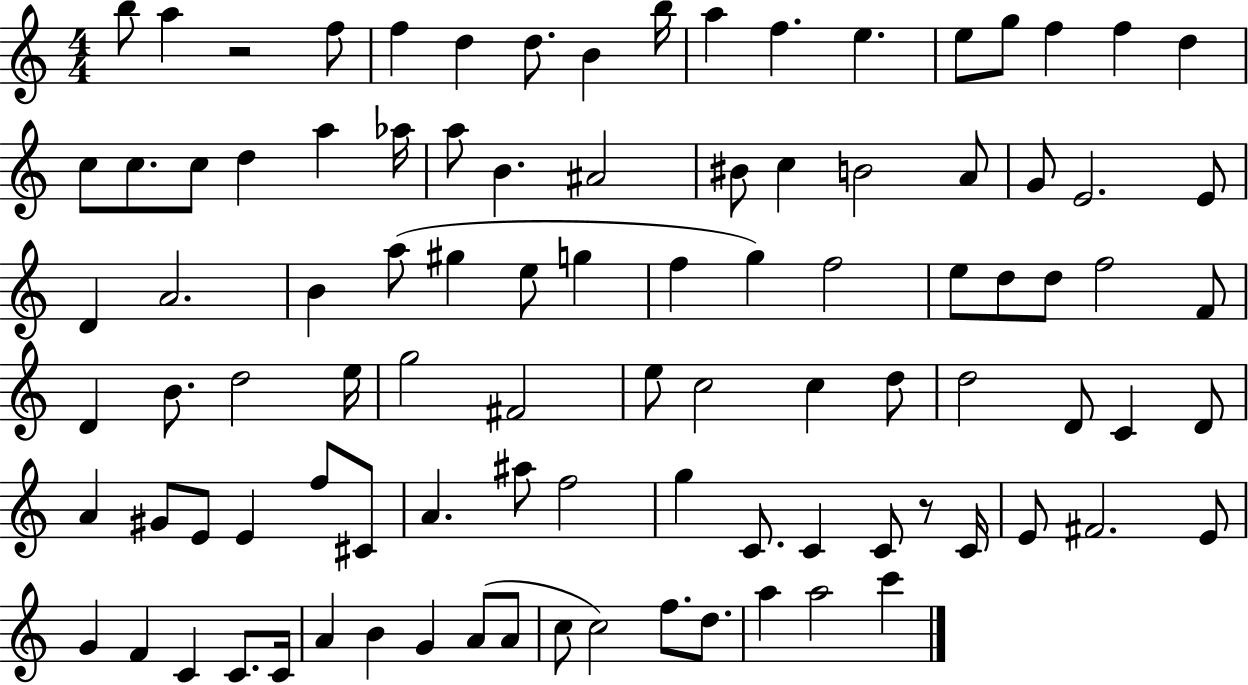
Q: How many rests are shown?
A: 2